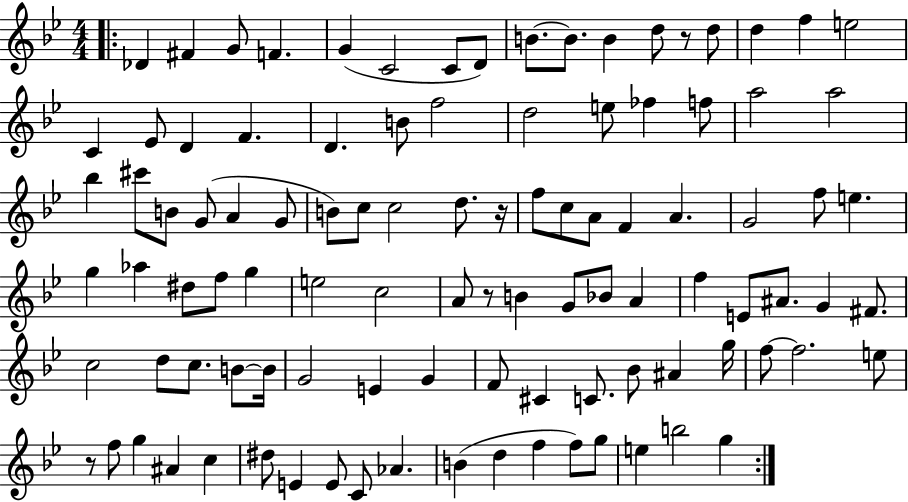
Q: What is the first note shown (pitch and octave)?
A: Db4